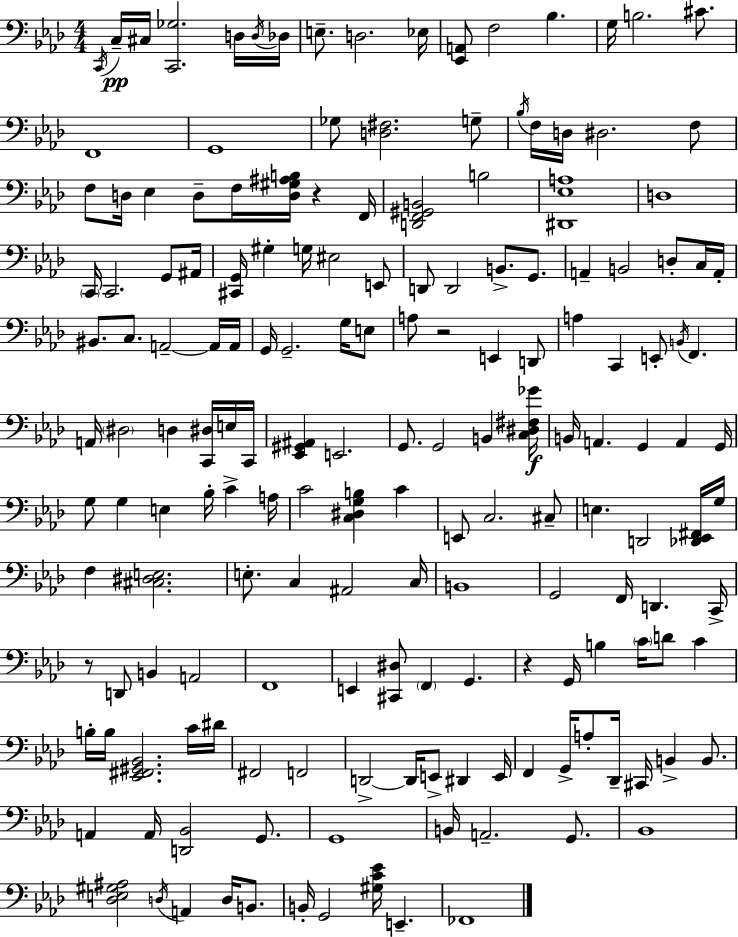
{
  \clef bass
  \numericTimeSignature
  \time 4/4
  \key aes \major
  \acciaccatura { c,16 }\pp c16-- cis16 <c, ges>2. d16 \acciaccatura { d16 } des16 | e8.-- d2. ees16 | <ees, a,>8 f2 bes4. | g16 b2. cis'8. | \break f,1 | g,1 | ges8 <d fis>2. g8-- | \acciaccatura { bes16 } f16 d16 dis2. f8 | \break f8 d16 ees4 d8-- f16 <d gis ais b>16 r4 f,16 | <d, f, gis, b,>2 b2 | <dis, ees a>1 | d1 | \break \parenthesize c,16 c,2. g,8 ais,16 | <cis, g,>16 gis4-. g16 eis2 e,8 | d,8 d,2 b,8.-> g,8. | a,4-- b,2 d8-. c16 a,16-. | \break bis,8. c8. a,2--~ a,16 a,16 | g,16 g,2.-- g16 e8 | a8 r2 e,4 d,8 | a4 c,4 e,8-. \acciaccatura { b,16 } f,4. | \break a,16 \parenthesize dis2 d4 <c, dis>16 e16 c,16 | <ees, gis, ais,>4 e,2. | g,8. g,2 b,4 <c dis fis ges'>16\f | b,16 a,4. g,4 a,4 g,16 | \break g8 g4 e4 bes16-. c'4-> a16 | c'2 <c dis g b>4 c'4 | e,8 c2. cis8-- | e4. d,2 <des, ees, fis,>16 g16 | \break f4 <cis dis e>2. | e8.-. c4 ais,2 c16 | b,1 | g,2 f,16 d,4. c,16-> | \break r8 d,8 b,4 a,2 | f,1 | e,4 <cis, dis>8 \parenthesize f,4 g,4. | r4 g,16 b4 \parenthesize c'16 d'8 c'4 | \break b16-. b16 <ees, fis, gis, bes,>2. c'16 dis'16 | fis,2 f,2 | d,2->~ d,16 e,8-> dis,4 e,16 | f,4 g,16-> a8-. des,16-- cis,16 b,4-> b,8. | \break a,4 a,16 <d, bes,>2 g,8. | g,1 | b,16 a,2.-- g,8. | bes,1 | \break <des e gis ais>2 \acciaccatura { d16 } a,4 d16 b,8. | b,16-. g,2 <gis c' ees'>16 e,4.-- | fes,1 | \bar "|."
}